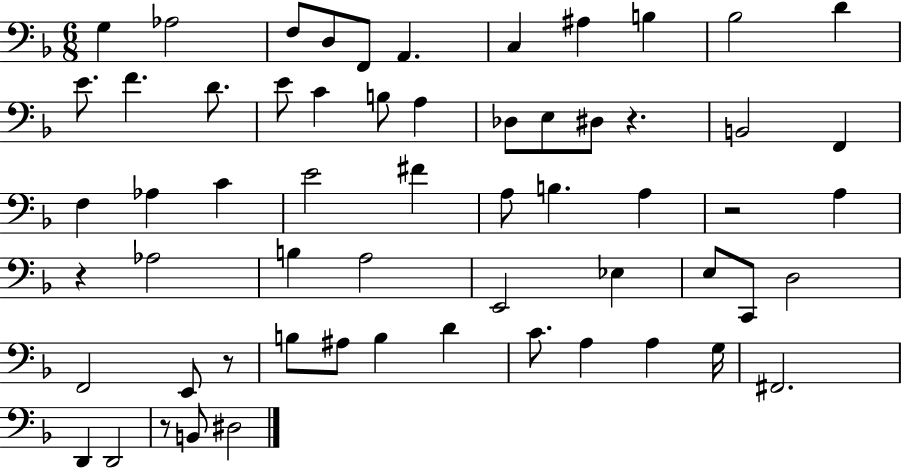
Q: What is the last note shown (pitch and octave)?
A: D#3